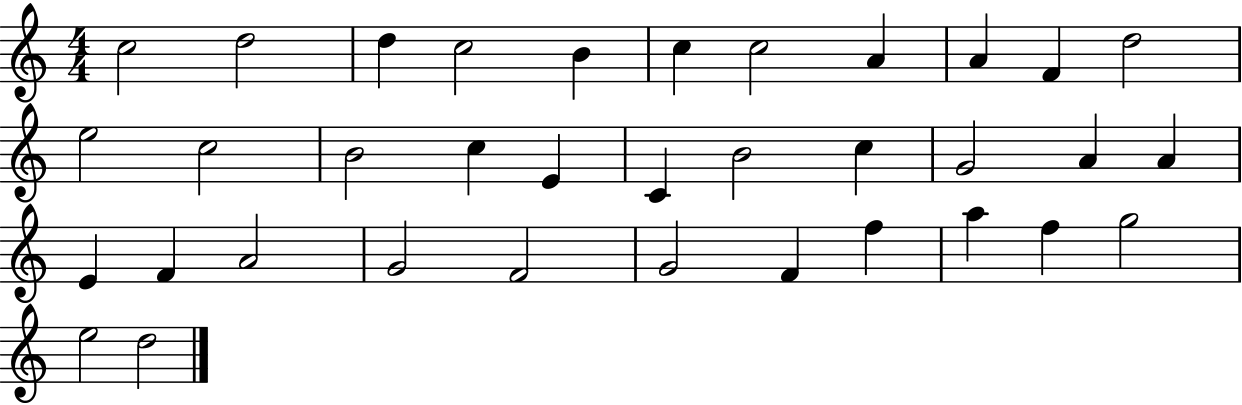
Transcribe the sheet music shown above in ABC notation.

X:1
T:
M:4/4
L:1/8
K:C
c4 d4 | d2 c4 B2 | c2 c4 A2 | A2 F2 d4 |
e4 c4 | B4 c2 E2 | C2 B4 c2 | G4 A2 A2 |
E2 F2 A4 | G4 F4 | G4 F2 f2 | a2 f2 g4 |
e4 d4 |]